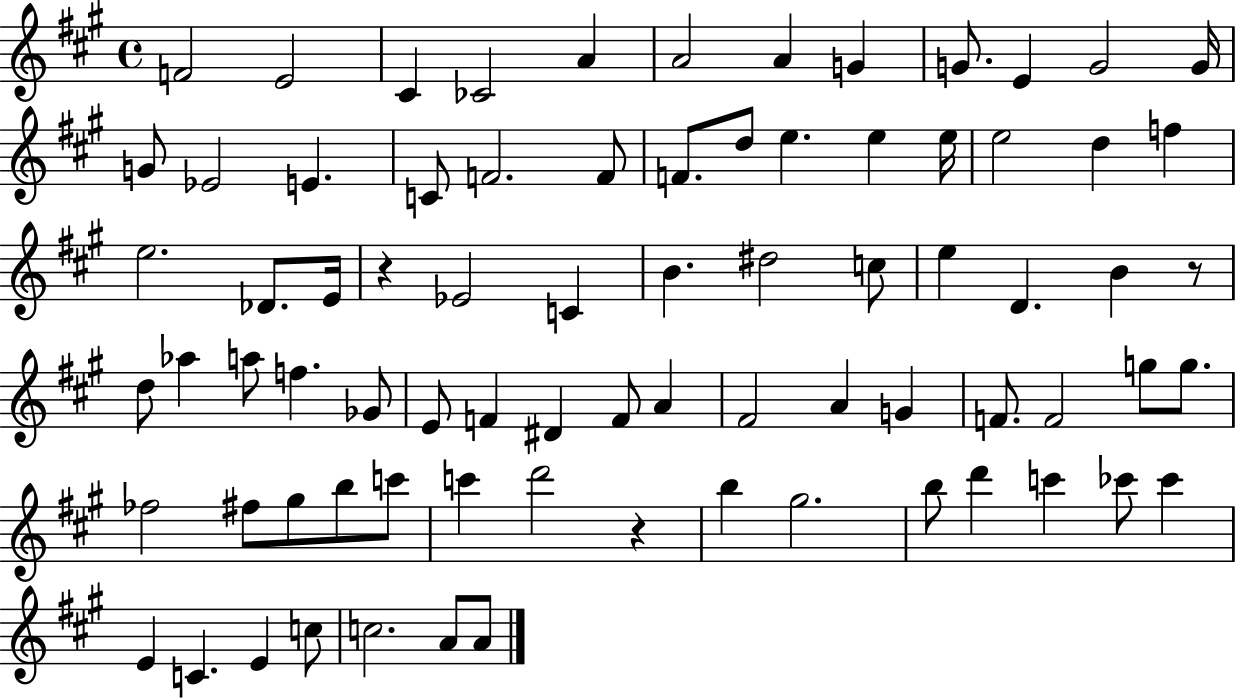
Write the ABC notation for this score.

X:1
T:
M:C
L:1/8
K:A
=F4 E4 | C2 _C4 A2 | A4 A2 =G2 | =G3/2 E2 =G4 =G/2 |
=G _E4 =E3 | =C =F6 =F | =F3/2 d e3 e2 e/2 | e4 d2 =f2 |
e6 _D3/2 E/2 | z2 _E4 =C2 | B3 ^d4 =c | e2 D3 B2 z |
d _a2 =a =f3 _G | E =F2 ^D2 =F A2 | F4 A2 =G2 | =F3/2 =F4 =g =g3/2 |
_f4 ^f g b =c' | =c'2 d'4 z2 | b2 g6 | b d'2 =c'2 _c' _c'2 |
E2 =C3 E2 =c | =c6 A A |]